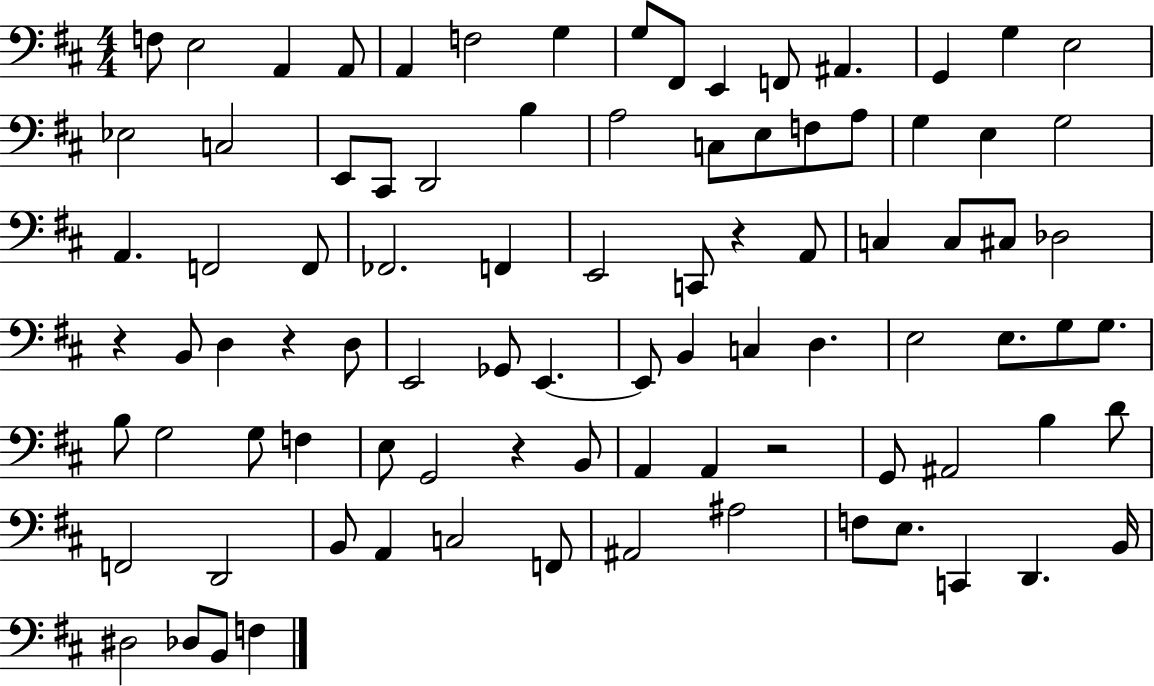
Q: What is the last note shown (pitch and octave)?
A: F3